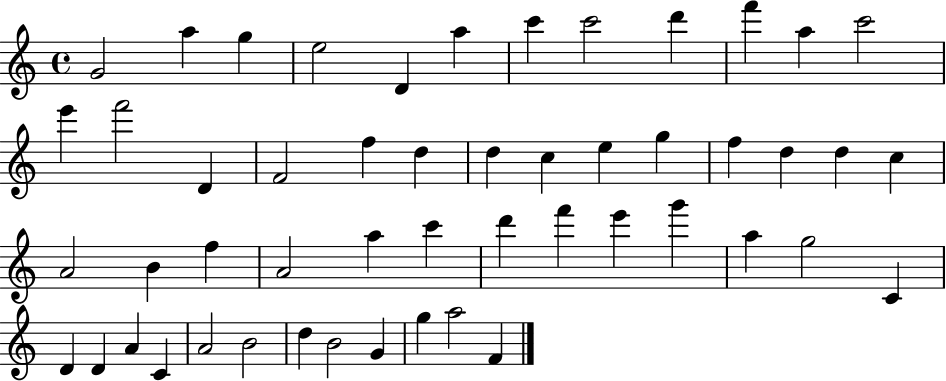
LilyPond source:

{
  \clef treble
  \time 4/4
  \defaultTimeSignature
  \key c \major
  g'2 a''4 g''4 | e''2 d'4 a''4 | c'''4 c'''2 d'''4 | f'''4 a''4 c'''2 | \break e'''4 f'''2 d'4 | f'2 f''4 d''4 | d''4 c''4 e''4 g''4 | f''4 d''4 d''4 c''4 | \break a'2 b'4 f''4 | a'2 a''4 c'''4 | d'''4 f'''4 e'''4 g'''4 | a''4 g''2 c'4 | \break d'4 d'4 a'4 c'4 | a'2 b'2 | d''4 b'2 g'4 | g''4 a''2 f'4 | \break \bar "|."
}